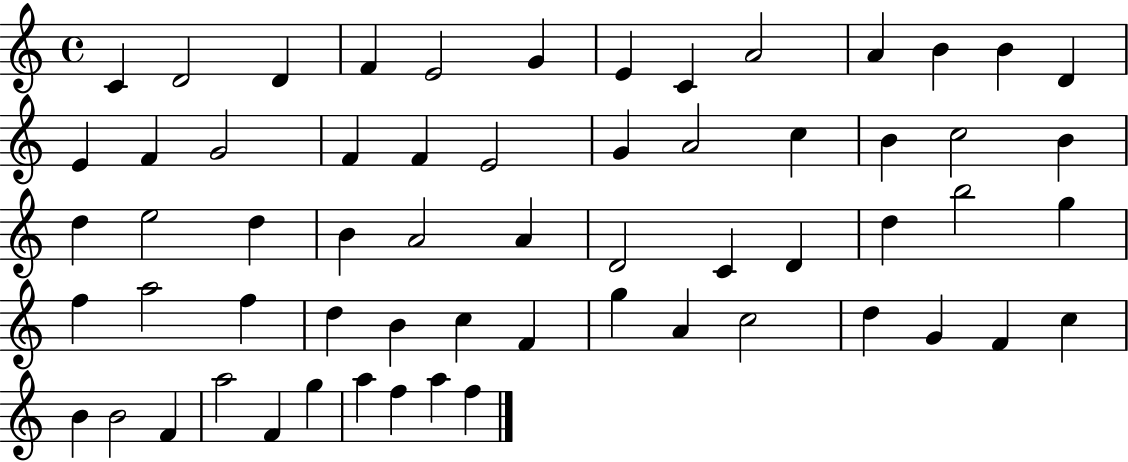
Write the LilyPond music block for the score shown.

{
  \clef treble
  \time 4/4
  \defaultTimeSignature
  \key c \major
  c'4 d'2 d'4 | f'4 e'2 g'4 | e'4 c'4 a'2 | a'4 b'4 b'4 d'4 | \break e'4 f'4 g'2 | f'4 f'4 e'2 | g'4 a'2 c''4 | b'4 c''2 b'4 | \break d''4 e''2 d''4 | b'4 a'2 a'4 | d'2 c'4 d'4 | d''4 b''2 g''4 | \break f''4 a''2 f''4 | d''4 b'4 c''4 f'4 | g''4 a'4 c''2 | d''4 g'4 f'4 c''4 | \break b'4 b'2 f'4 | a''2 f'4 g''4 | a''4 f''4 a''4 f''4 | \bar "|."
}